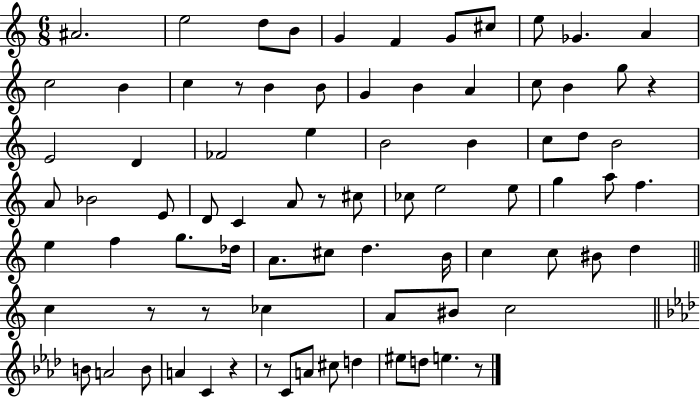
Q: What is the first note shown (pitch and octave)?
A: A#4